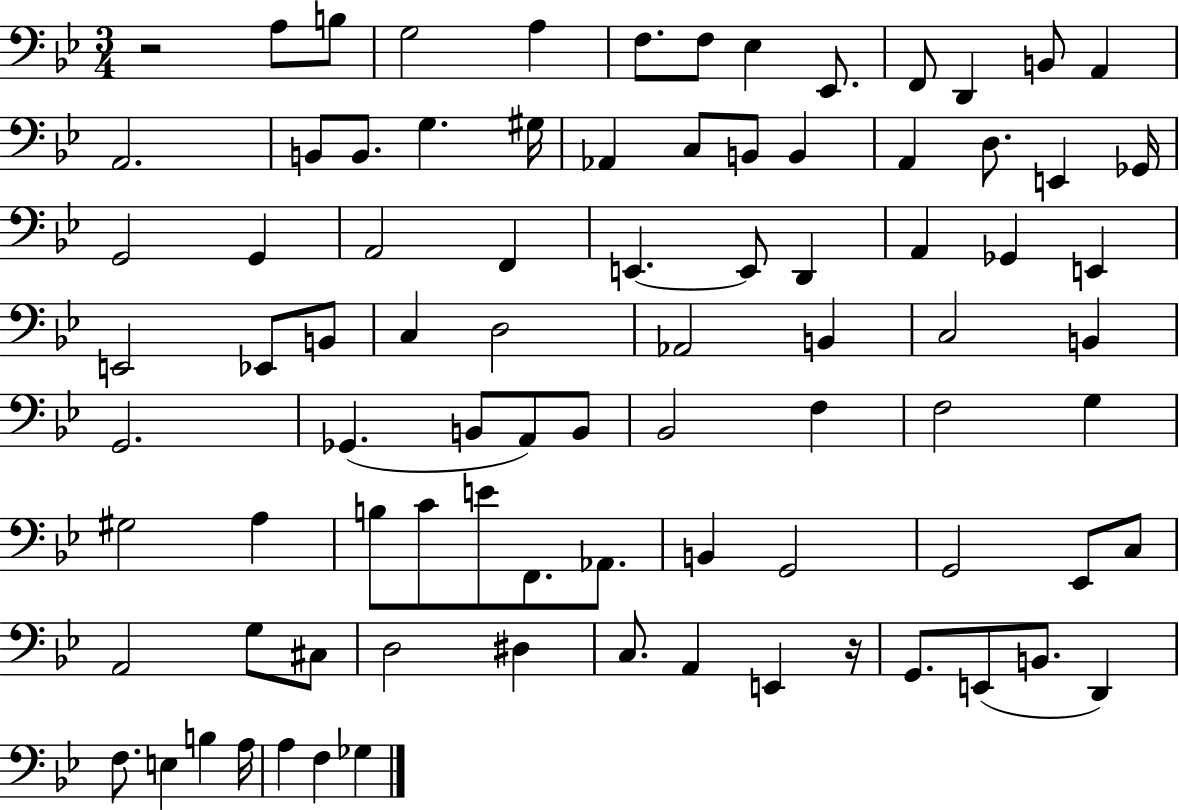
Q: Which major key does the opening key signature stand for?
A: Bb major